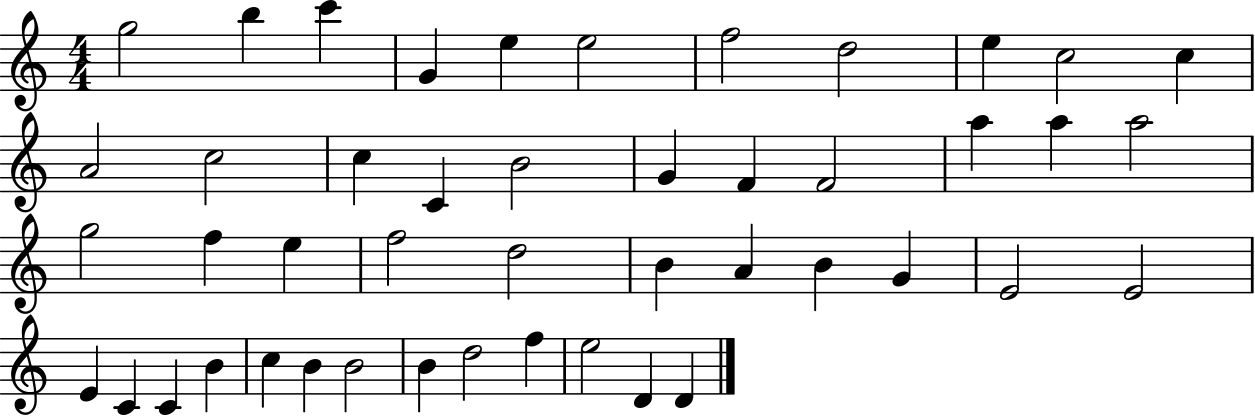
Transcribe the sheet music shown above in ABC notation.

X:1
T:
M:4/4
L:1/8
K:C
g4 b2 c'2 | G2 e2 e4 | f4 d4 | e2 c4 c2 |
A4 c4 | c2 C2 B4 | G2 F2 F4 | a2 a2 a4 |
g4 f2 e2 | f4 d4 | B2 A2 B2 G2 | E4 E4 |
E2 C2 C2 B2 | c2 B2 B4 | B2 d4 f2 | e4 D2 D2 |]